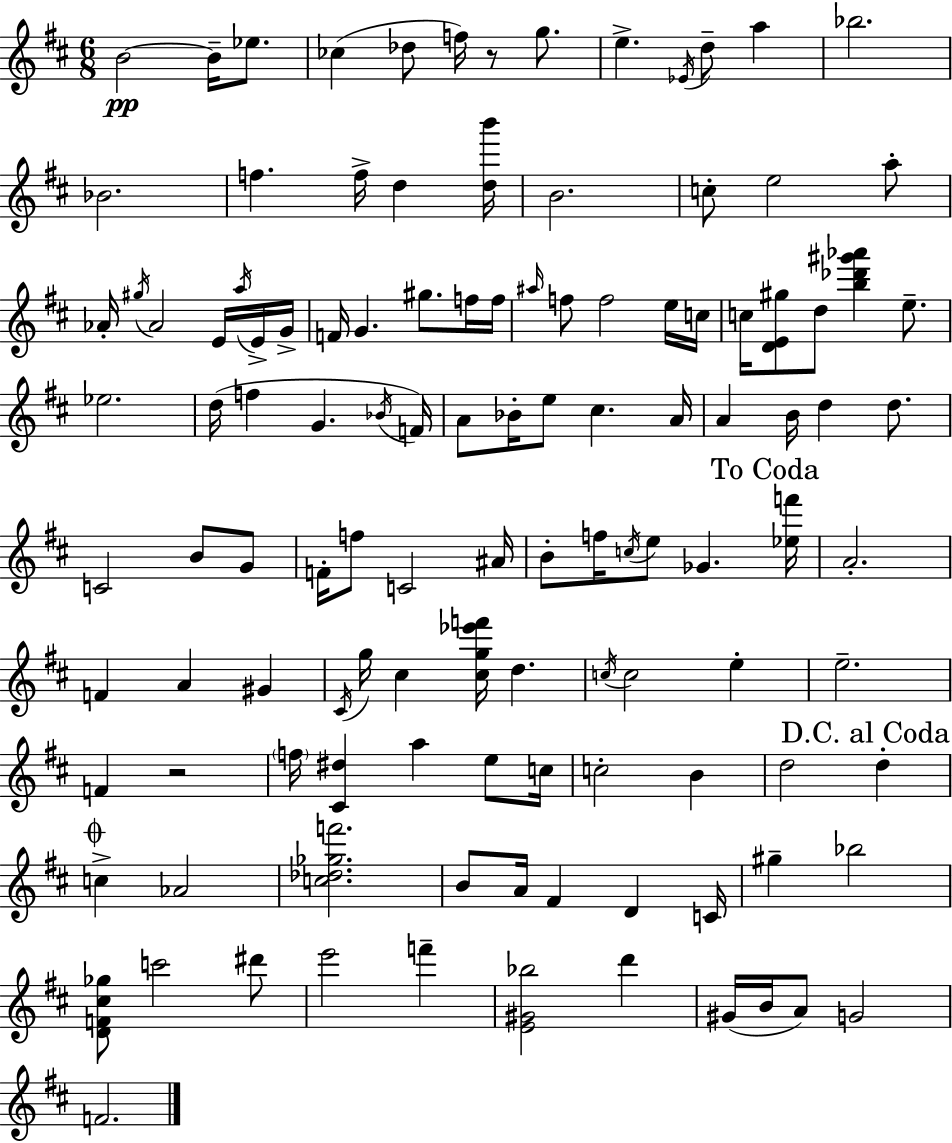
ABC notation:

X:1
T:
M:6/8
L:1/8
K:D
!pp!B4- !tenuto!B/2 _e3/2 | (_c2 _d =f/2) z g3/2 | !accent!e3 {/_E/2} !tenuto!d a2 | _b6 |
_B6 | =f3 !accent!=f/2 d2 [db']/2 | B6 | .=c e4 .a |
._A/2 {/^g/2} _A4 E/2 {/=a/2} !accent!E/2 !accent!=G/2 | =F/2 G3 ^g3/2 =f/2 =f/2 | {^a/2} =f =f4 e/2 =c/2 | =c/2 [DE^g] d [b_d'^g'_a']2 !tenuto!e3/2 |
_e6 | (d/2 =f2 G3 {/_B/2} =F/2) | A ._B/2 e c3 A/2 | A2 B/2 d2 d3/2 |
=C4 B G | .=F/2 =f =C4 ^A/2 | .B =f/2 {/=c/2} e _G3 [_e=f']/2 "^To Coda"| .A6 |
=F2 A2 ^G2 | {/C/2} g/2 c2 [cg_e'=f']/2 d3 | {/=c/2} =c4 .e2 | !tenuto!e6 |
=F2 z4 | =f/2 [C^d]2 a2 e =c/2 | .=c4 B2 | d4 .d2 "^D.C. al Coda"|
!coda!!accent!=c2 _A4 | [=c_d_g=f']6 | B A/2 F2 D2 =C/2 | !tenuto!^g2 _b4 |
[D=Fc_g] =c'4 ^d' | e'4 !tenuto!=f'2 | [E^G_b]4 d'2 | (^G/2 B/2 A) =G4 |
=F6 |]